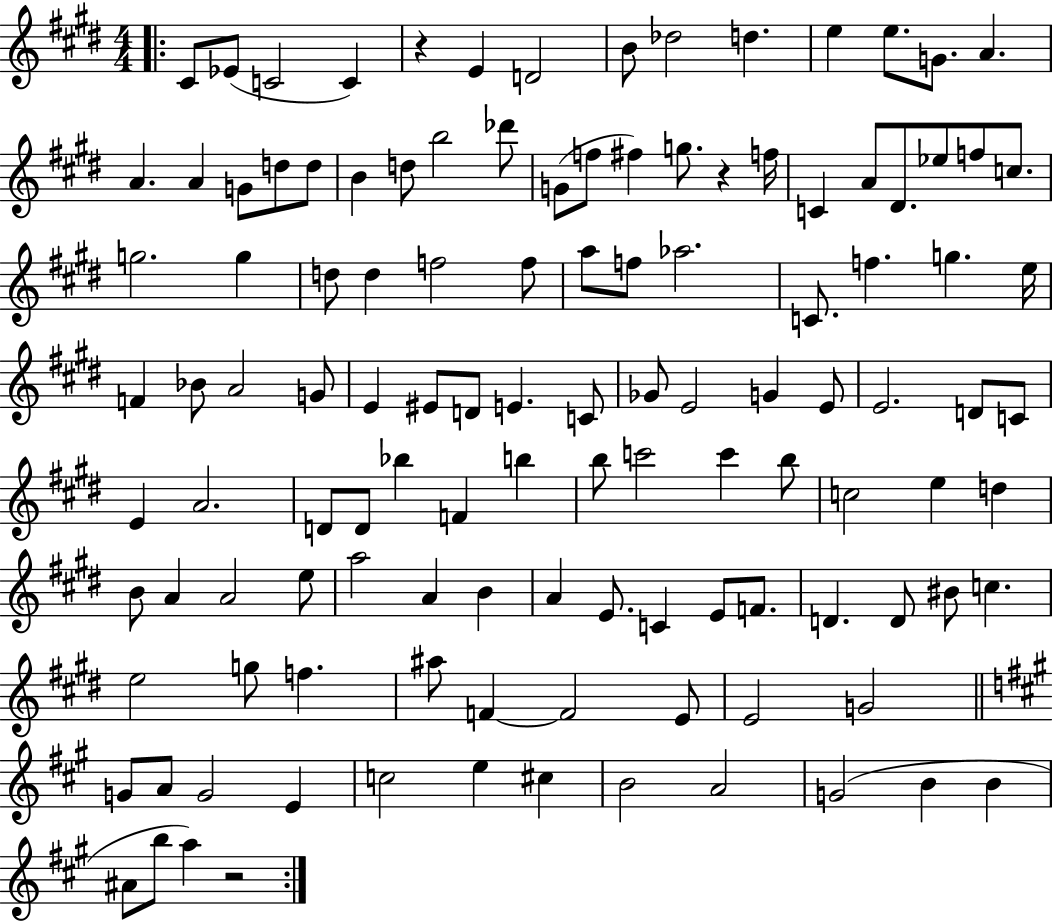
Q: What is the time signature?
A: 4/4